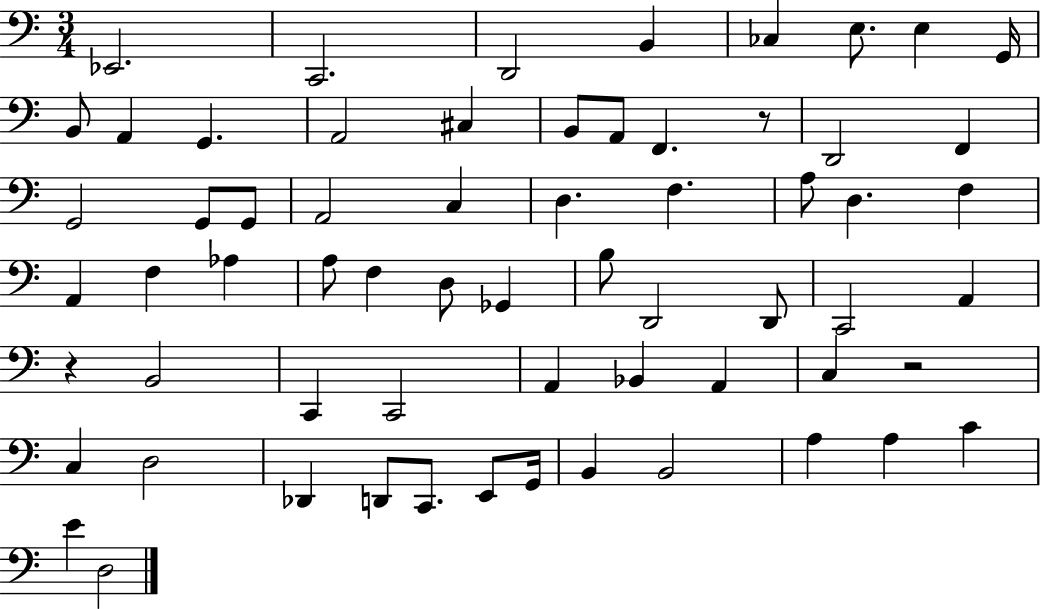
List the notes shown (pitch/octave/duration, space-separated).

Eb2/h. C2/h. D2/h B2/q Cb3/q E3/e. E3/q G2/s B2/e A2/q G2/q. A2/h C#3/q B2/e A2/e F2/q. R/e D2/h F2/q G2/h G2/e G2/e A2/h C3/q D3/q. F3/q. A3/e D3/q. F3/q A2/q F3/q Ab3/q A3/e F3/q D3/e Gb2/q B3/e D2/h D2/e C2/h A2/q R/q B2/h C2/q C2/h A2/q Bb2/q A2/q C3/q R/h C3/q D3/h Db2/q D2/e C2/e. E2/e G2/s B2/q B2/h A3/q A3/q C4/q E4/q D3/h